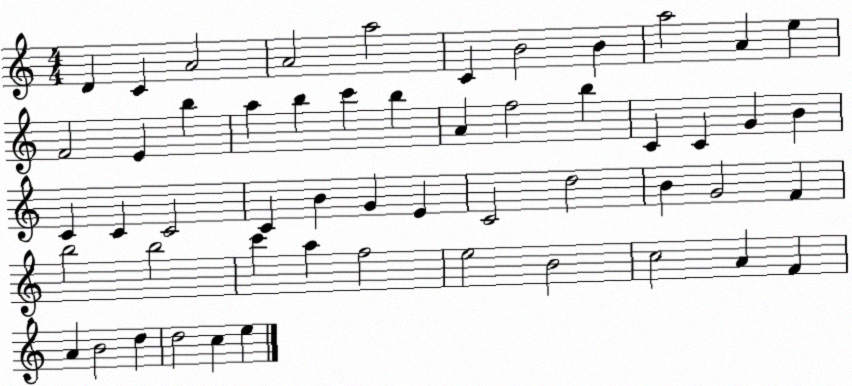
X:1
T:
M:4/4
L:1/8
K:C
D2 C2 A4 | A4 a4 | C2 B4 B2 | a4 A2 e2 |
F4 E2 b2 | a2 b2 c'2 b2 | A2 f4 b2 | C2 C2 G2 B2 |
C2 C2 C4 | C2 B2 G2 E2 | C4 d4 | B2 G4 F2 |
b4 b4 | c'2 a2 f4 | e4 B4 | c4 A2 F2 |
A2 B4 d2 | d4 c2 e2 |]